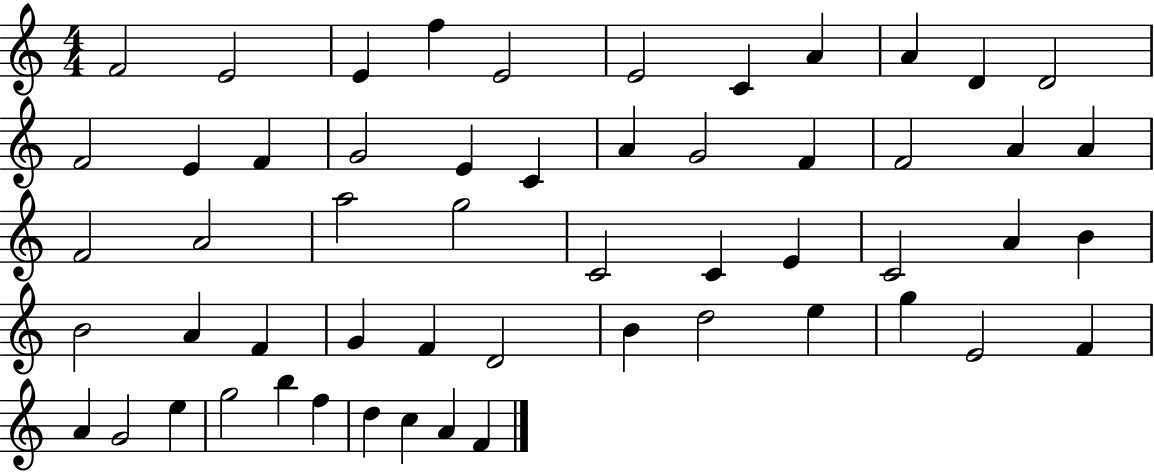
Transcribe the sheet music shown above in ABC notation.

X:1
T:
M:4/4
L:1/8
K:C
F4 E4 | E2 f2 E4 | E4 C2 A2 | A2 D2 D4 |
F4 E2 F2 | G4 E2 C2 | A2 G4 F2 | F4 A2 A2 |
F4 A4 | a4 g4 | C4 C2 E2 | C4 A2 B2 |
B4 A2 F2 | G2 F2 D4 | B2 d4 e2 | g2 E4 F2 |
A2 G4 e2 | g4 b2 f2 | d2 c2 A2 F2 |]